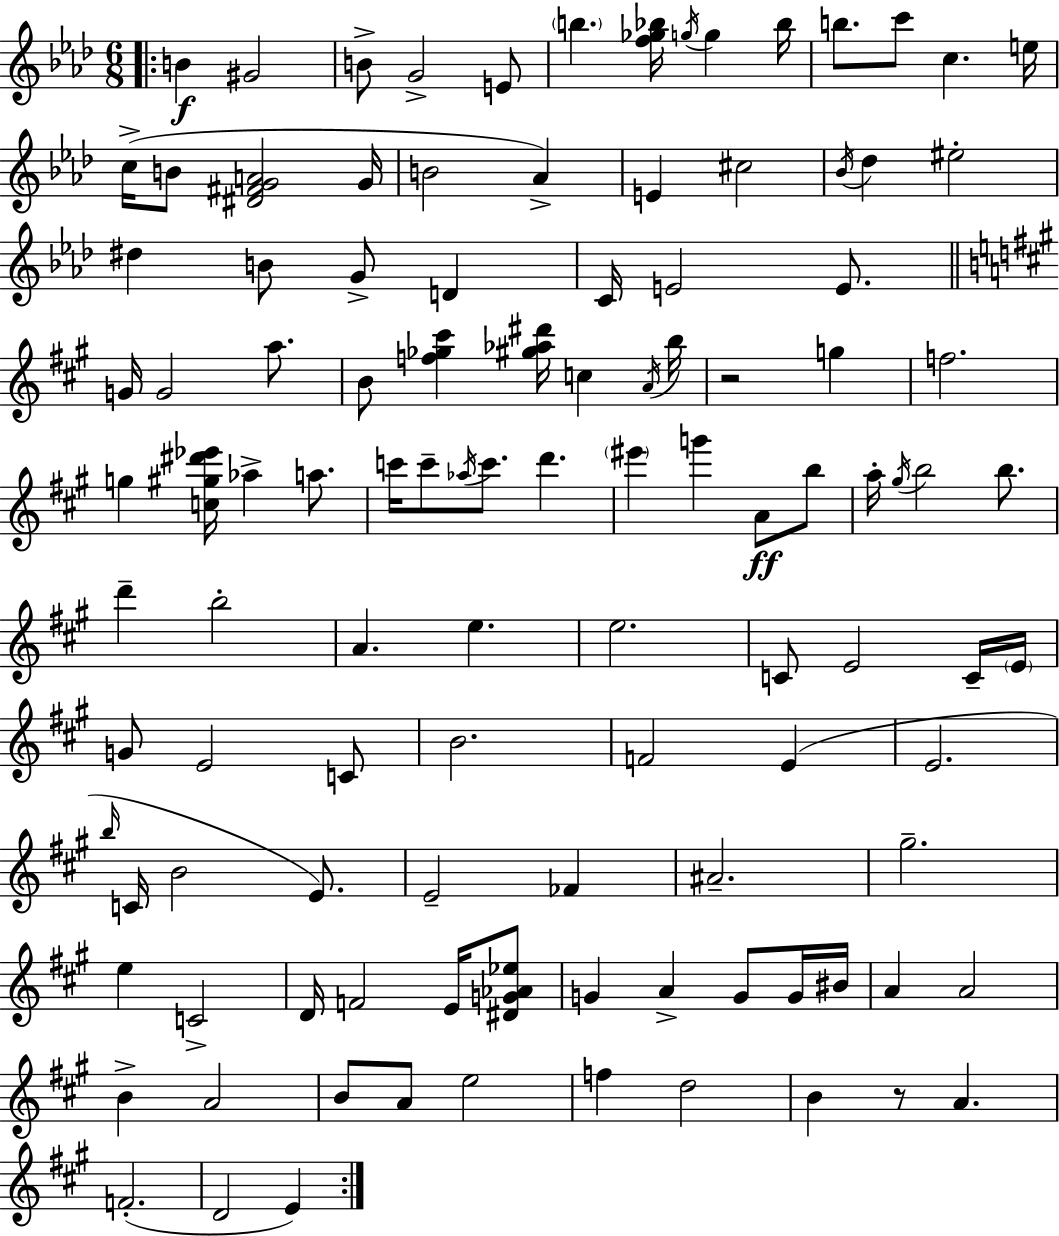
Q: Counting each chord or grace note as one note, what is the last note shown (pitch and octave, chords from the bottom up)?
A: E4